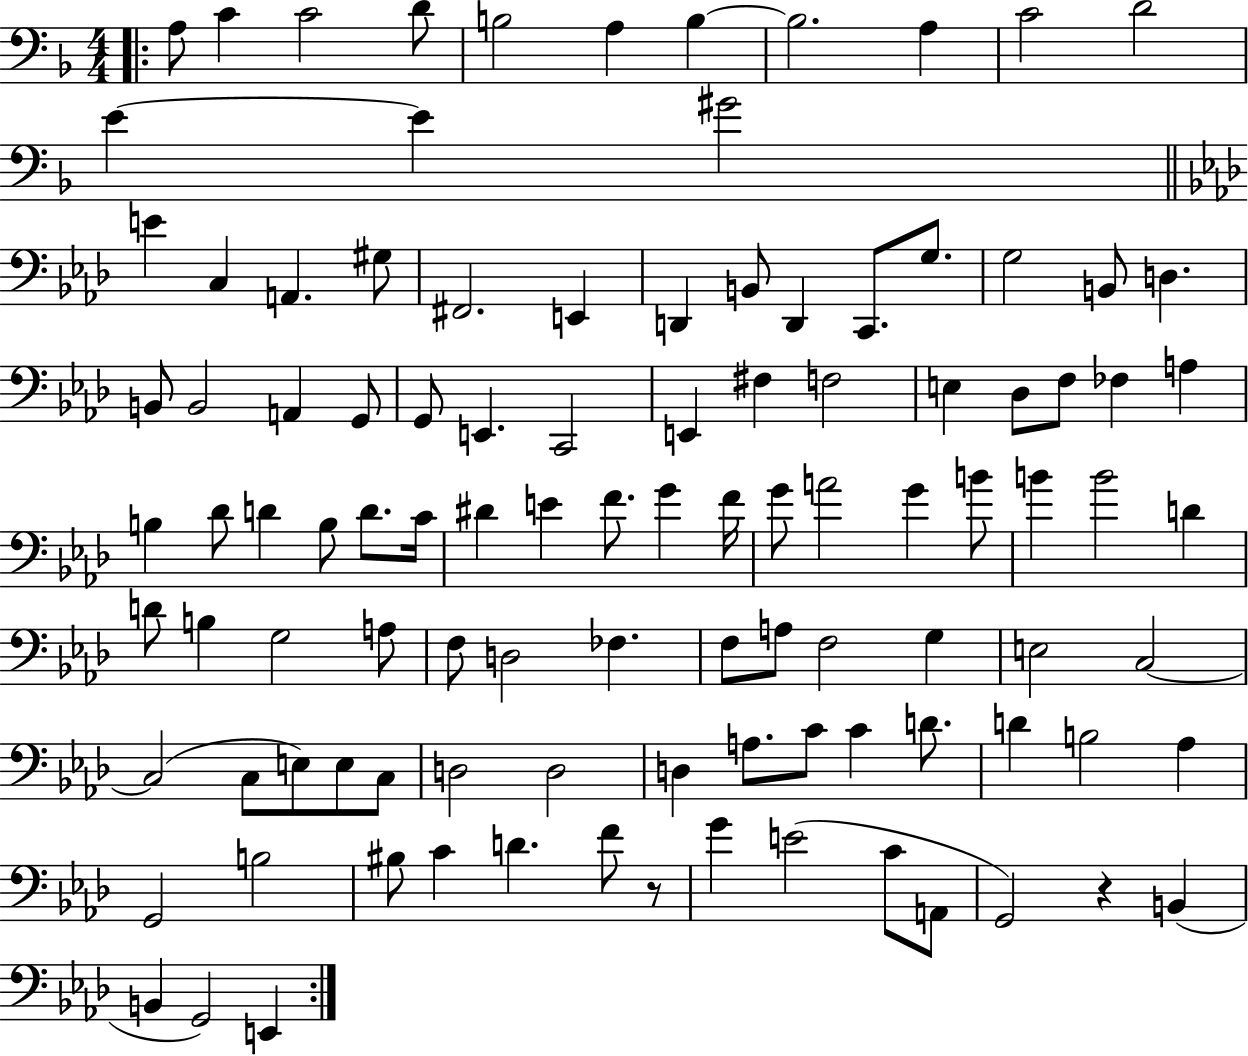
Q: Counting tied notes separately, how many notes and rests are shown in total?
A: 106